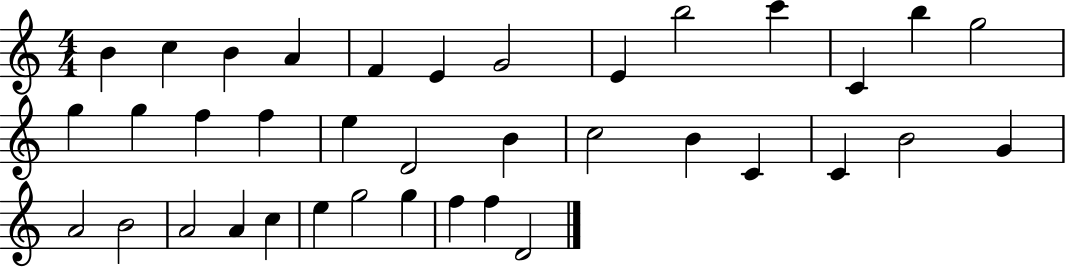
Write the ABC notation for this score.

X:1
T:
M:4/4
L:1/8
K:C
B2 c2 B2 A2 | F2 E2 G4 | E2 b4 c'2 | C2 b2 g4 |
g2 g2 f2 f2 | e2 D4 B2 | c4 B2 C2 | C2 B4 G2 |
A4 B4 | A4 A2 c2 | e2 g4 g2 | f2 f2 D4 |]